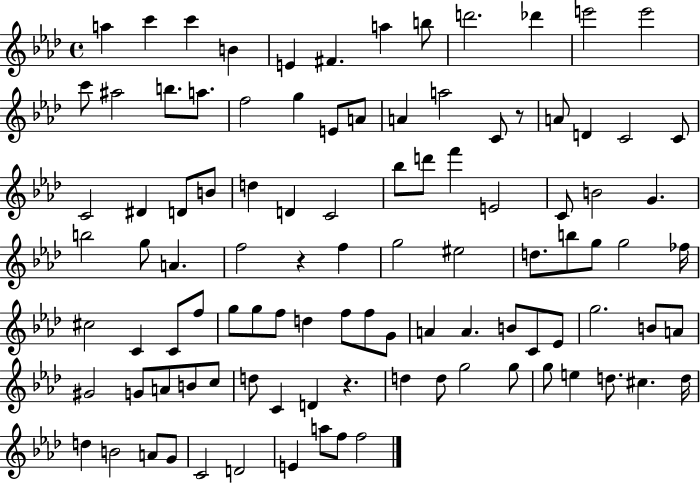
A5/q C6/q C6/q B4/q E4/q F#4/q. A5/q B5/e D6/h. Db6/q E6/h E6/h C6/e A#5/h B5/e. A5/e. F5/h G5/q E4/e A4/e A4/q A5/h C4/e R/e A4/e D4/q C4/h C4/e C4/h D#4/q D4/e B4/e D5/q D4/q C4/h Bb5/e D6/e F6/q E4/h C4/e B4/h G4/q. B5/h G5/e A4/q. F5/h R/q F5/q G5/h E#5/h D5/e. B5/e G5/e G5/h Fb5/s C#5/h C4/q C4/e F5/e G5/e G5/e F5/e D5/q F5/e F5/e G4/e A4/q A4/q. B4/e C4/e Eb4/e G5/h. B4/e A4/e G#4/h G4/e A4/e B4/e C5/e D5/e C4/q D4/q R/q. D5/q D5/e G5/h G5/e G5/e E5/q D5/e. C#5/q. D5/s D5/q B4/h A4/e G4/e C4/h D4/h E4/q A5/e F5/e F5/h